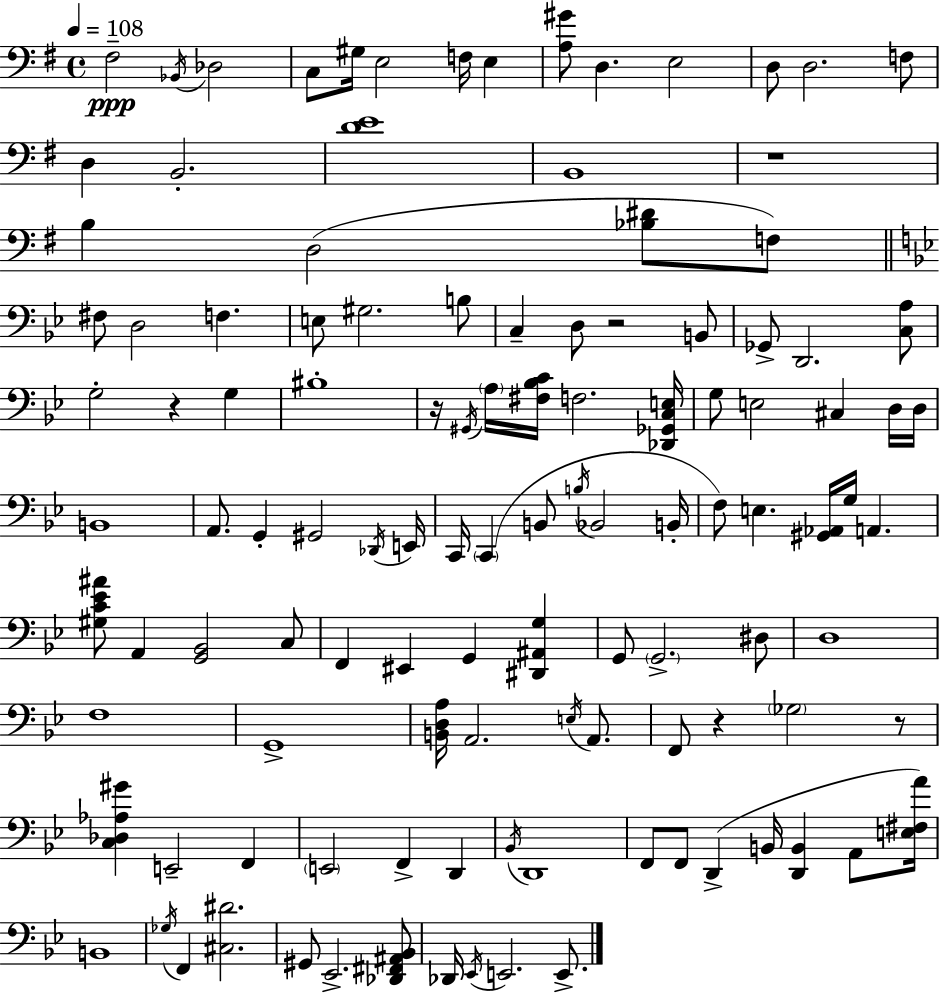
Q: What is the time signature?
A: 4/4